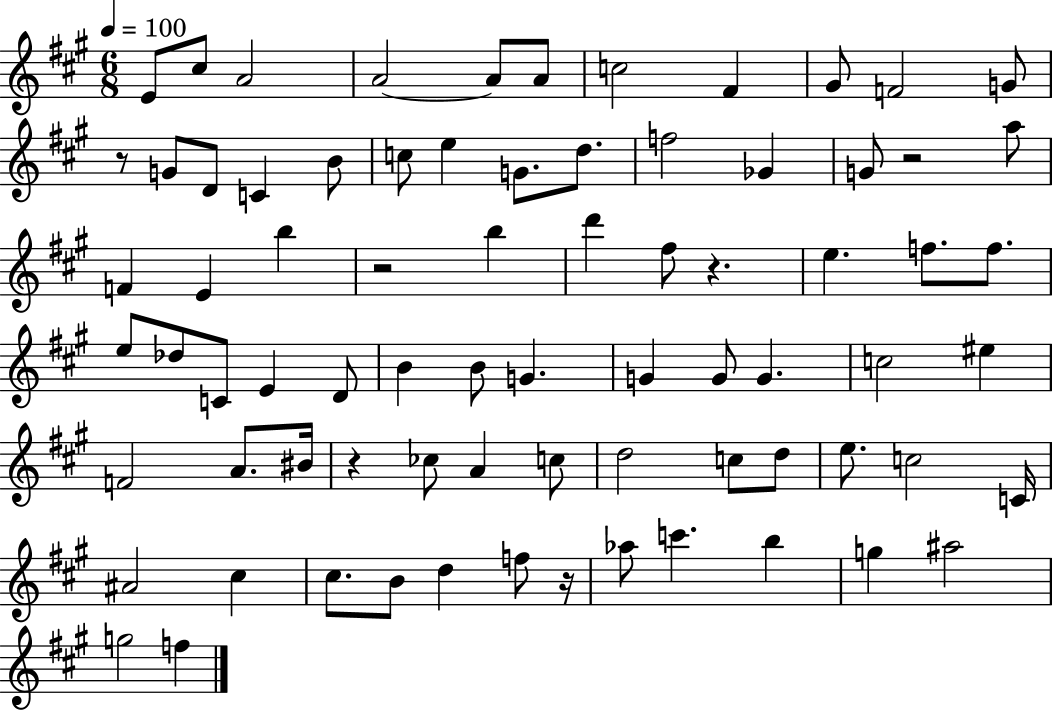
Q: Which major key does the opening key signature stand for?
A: A major